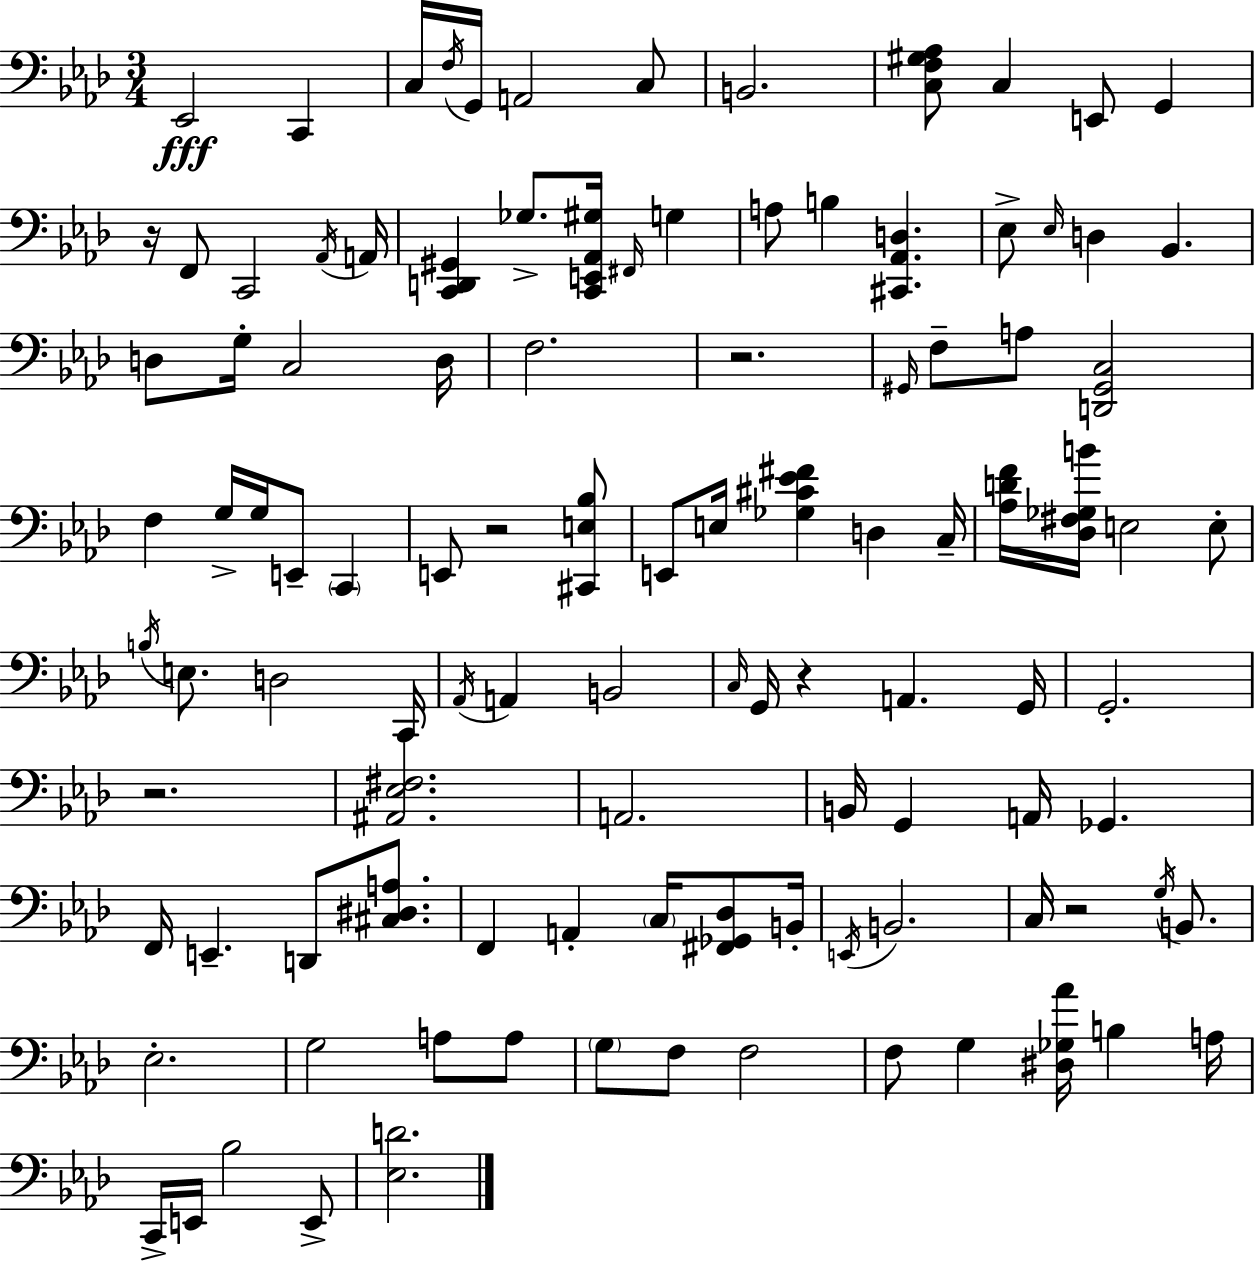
Eb2/h C2/q C3/s {F3/s} G2/s A2/h C3/e B2/h. [C3,F3,G#3,Ab3]/e C3/q E2/e G2/q R/s F2/e C2/h {Ab2/s} A2/s [C2,D2,G#2]/q Gb3/e. [C2,E2,Ab2,G#3]/s {F#2/s} G3/q A3/e B3/q [C#2,Ab2,D3]/q. Eb3/e {Eb3/s} D3/q Bb2/q. D3/e G3/s C3/h D3/s F3/h. R/h. {G#2/s} F3/e A3/e [D2,G#2,C3]/h F3/q G3/s G3/s E2/e C2/q E2/e R/h [C#2,E3,Bb3]/e E2/e E3/s [Gb3,C#4,Eb4,F#4]/q D3/q C3/s [Ab3,D4,F4]/s [Db3,F#3,Gb3,B4]/s E3/h E3/e {B3/s} E3/e. D3/h C2/s {Ab2/s} A2/q B2/h {C3/s} G2/s R/q A2/q. G2/s G2/h. R/h. [A#2,Eb3,F#3]/h. A2/h. B2/s G2/q A2/s Gb2/q. F2/s E2/q. D2/e [C#3,D#3,A3]/e. F2/q A2/q C3/s [F#2,Gb2,Db3]/e B2/s {E2/s} B2/h. C3/s R/h {G3/s} B2/e. Eb3/h. G3/h A3/e A3/e G3/e F3/e F3/h F3/e G3/q [D#3,Gb3,Ab4]/s B3/q A3/s C2/s E2/s Bb3/h E2/e [Eb3,D4]/h.